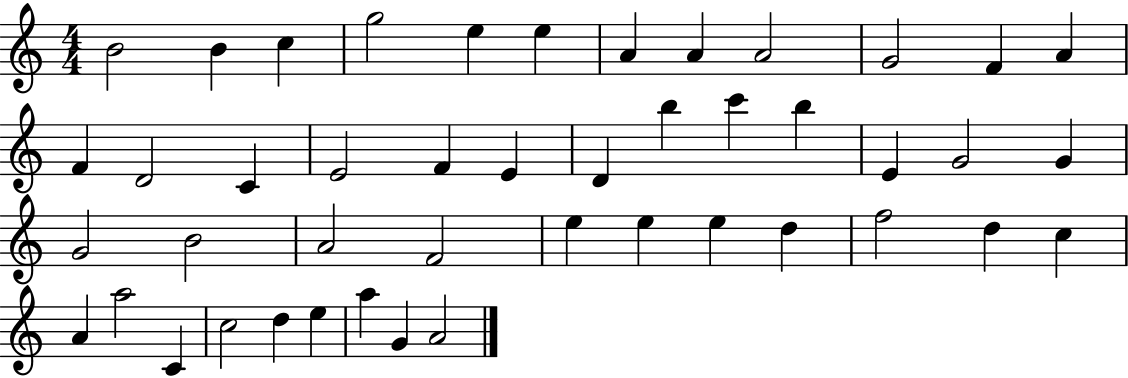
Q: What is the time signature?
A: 4/4